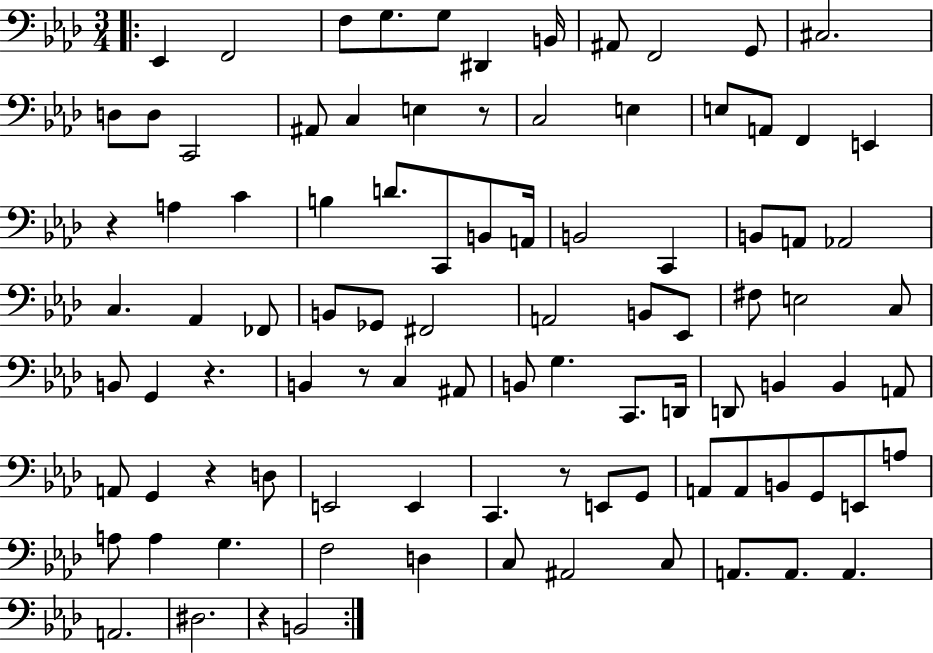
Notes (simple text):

Eb2/q F2/h F3/e G3/e. G3/e D#2/q B2/s A#2/e F2/h G2/e C#3/h. D3/e D3/e C2/h A#2/e C3/q E3/q R/e C3/h E3/q E3/e A2/e F2/q E2/q R/q A3/q C4/q B3/q D4/e. C2/e B2/e A2/s B2/h C2/q B2/e A2/e Ab2/h C3/q. Ab2/q Fb2/e B2/e Gb2/e F#2/h A2/h B2/e Eb2/e F#3/e E3/h C3/e B2/e G2/q R/q. B2/q R/e C3/q A#2/e B2/e G3/q. C2/e. D2/s D2/e B2/q B2/q A2/e A2/e G2/q R/q D3/e E2/h E2/q C2/q. R/e E2/e G2/e A2/e A2/e B2/e G2/e E2/e A3/e A3/e A3/q G3/q. F3/h D3/q C3/e A#2/h C3/e A2/e. A2/e. A2/q. A2/h. D#3/h. R/q B2/h